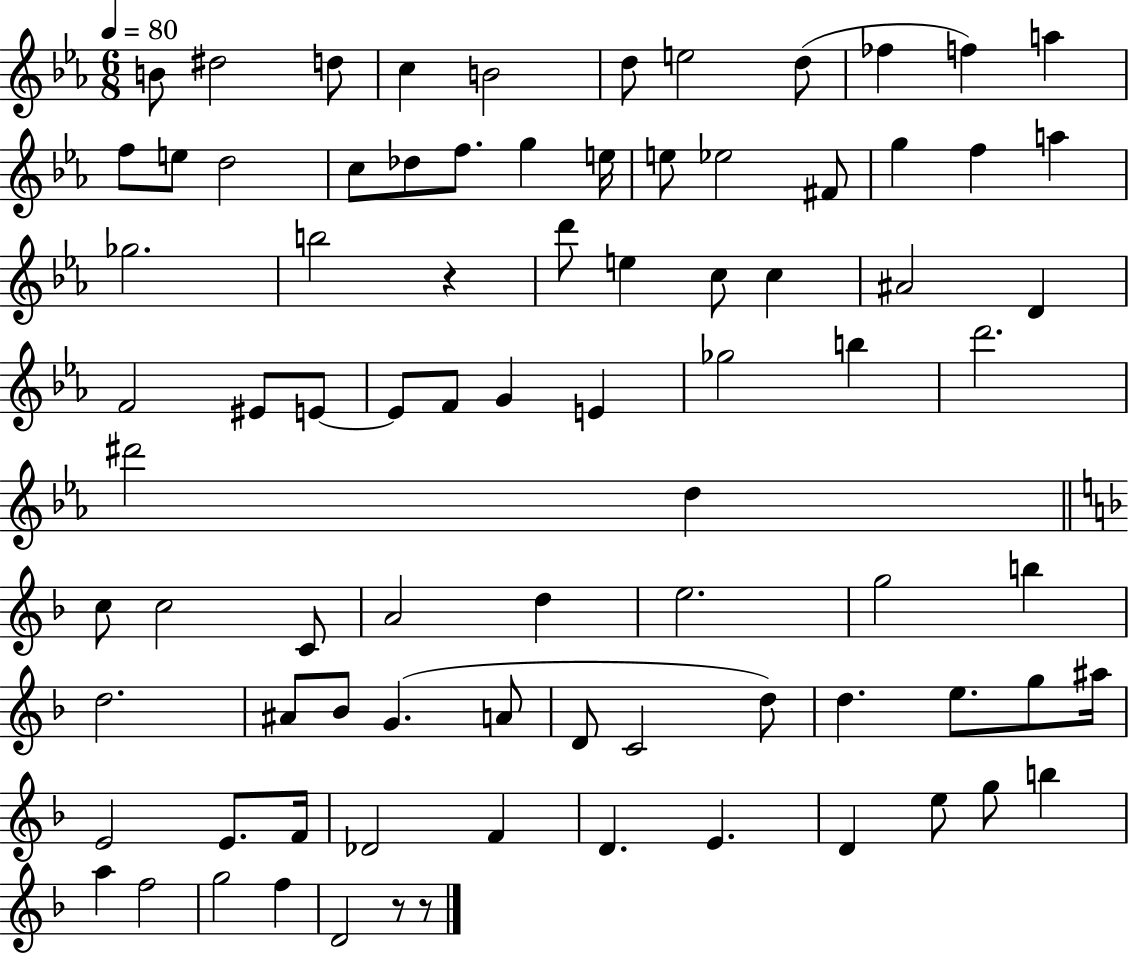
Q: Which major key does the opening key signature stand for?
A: Eb major